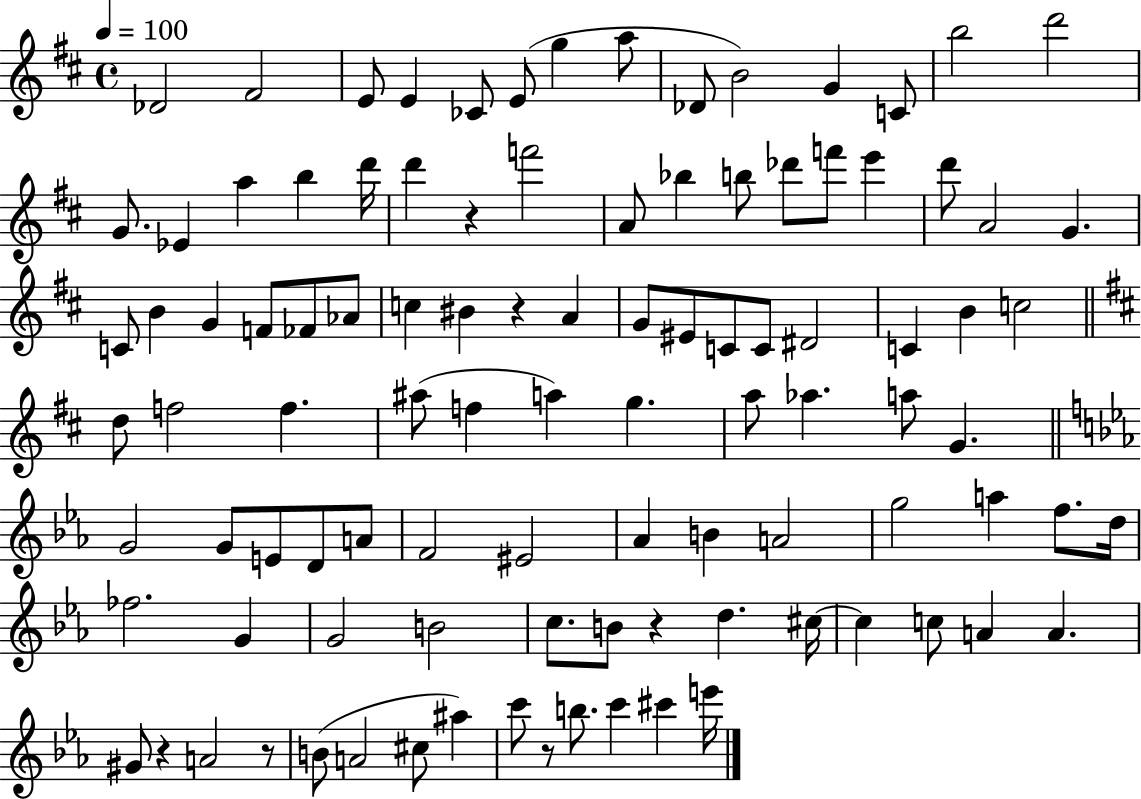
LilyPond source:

{
  \clef treble
  \time 4/4
  \defaultTimeSignature
  \key d \major
  \tempo 4 = 100
  des'2 fis'2 | e'8 e'4 ces'8 e'8( g''4 a''8 | des'8 b'2) g'4 c'8 | b''2 d'''2 | \break g'8. ees'4 a''4 b''4 d'''16 | d'''4 r4 f'''2 | a'8 bes''4 b''8 des'''8 f'''8 e'''4 | d'''8 a'2 g'4. | \break c'8 b'4 g'4 f'8 fes'8 aes'8 | c''4 bis'4 r4 a'4 | g'8 eis'8 c'8 c'8 dis'2 | c'4 b'4 c''2 | \break \bar "||" \break \key d \major d''8 f''2 f''4. | ais''8( f''4 a''4) g''4. | a''8 aes''4. a''8 g'4. | \bar "||" \break \key ees \major g'2 g'8 e'8 d'8 a'8 | f'2 eis'2 | aes'4 b'4 a'2 | g''2 a''4 f''8. d''16 | \break fes''2. g'4 | g'2 b'2 | c''8. b'8 r4 d''4. cis''16~ | cis''4 c''8 a'4 a'4. | \break gis'8 r4 a'2 r8 | b'8( a'2 cis''8 ais''4) | c'''8 r8 b''8. c'''4 cis'''4 e'''16 | \bar "|."
}